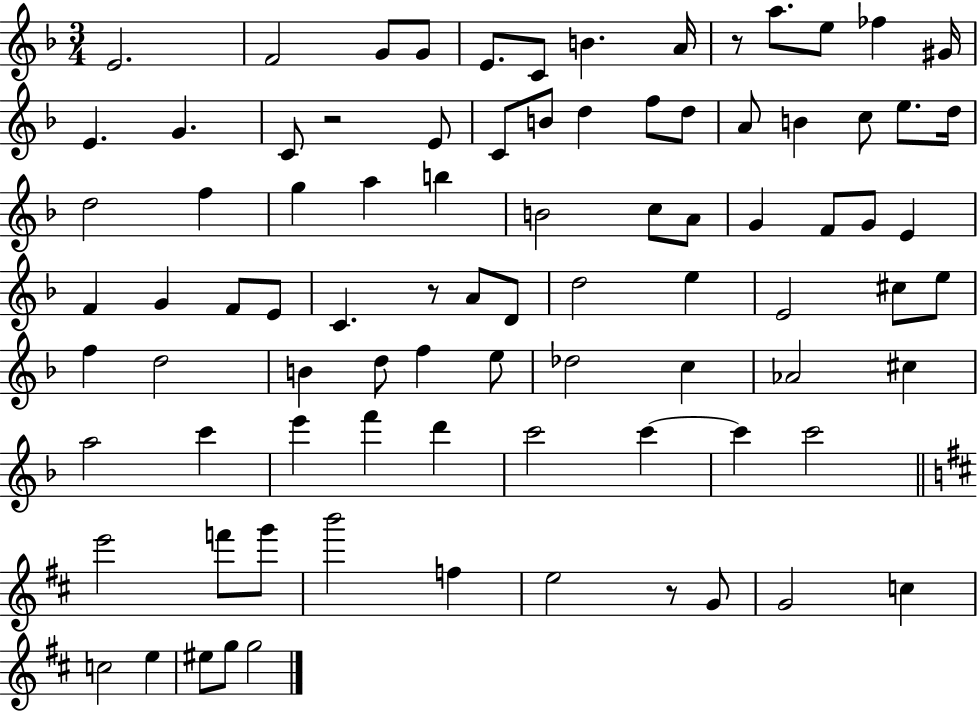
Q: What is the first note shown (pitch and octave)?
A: E4